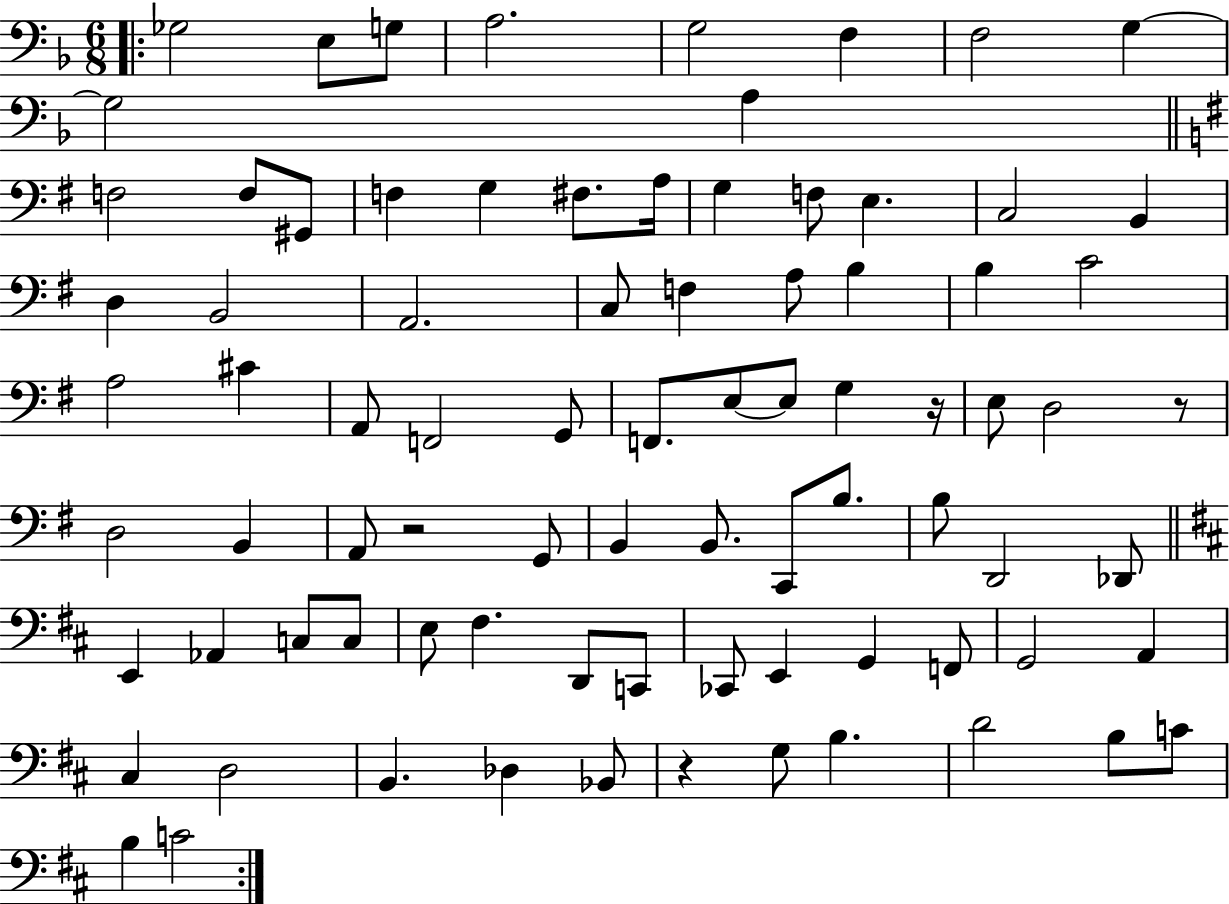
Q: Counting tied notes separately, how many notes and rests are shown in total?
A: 83